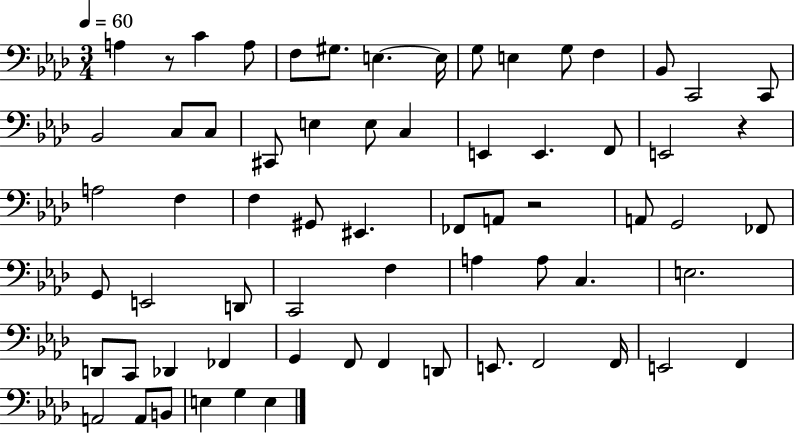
X:1
T:
M:3/4
L:1/8
Q:1/4=60
K:Ab clef=bass
=A,2 z C2 =A, | F, ^G,3/2 =E,3- =E,/2 | G, =E,2 G, F,2 | B,, C,,4 C,, |
B,,4 C, C, | ^C,, =E,2 =E, =C,2 | =E,,2 =E,,3 F,, | =E,,4 z2 |
=A,4 F,2 | F,2 ^G,, ^E,,3 | _F,, =A,, z4 | =A,, G,,4 _F,, |
G,, =E,,4 =D,, | C,,4 F,2 | =A,2 =A, C,3 | =E,6 |
=D,, C,, _D,,2 _F,,2 | G,,2 F,, F,,2 =D,, | =E,,3/2 F,,4 F,,/2 | =E,,4 F,,2 |
=A,,4 =A,, =B,, | =E,2 G,2 =E,2 |]